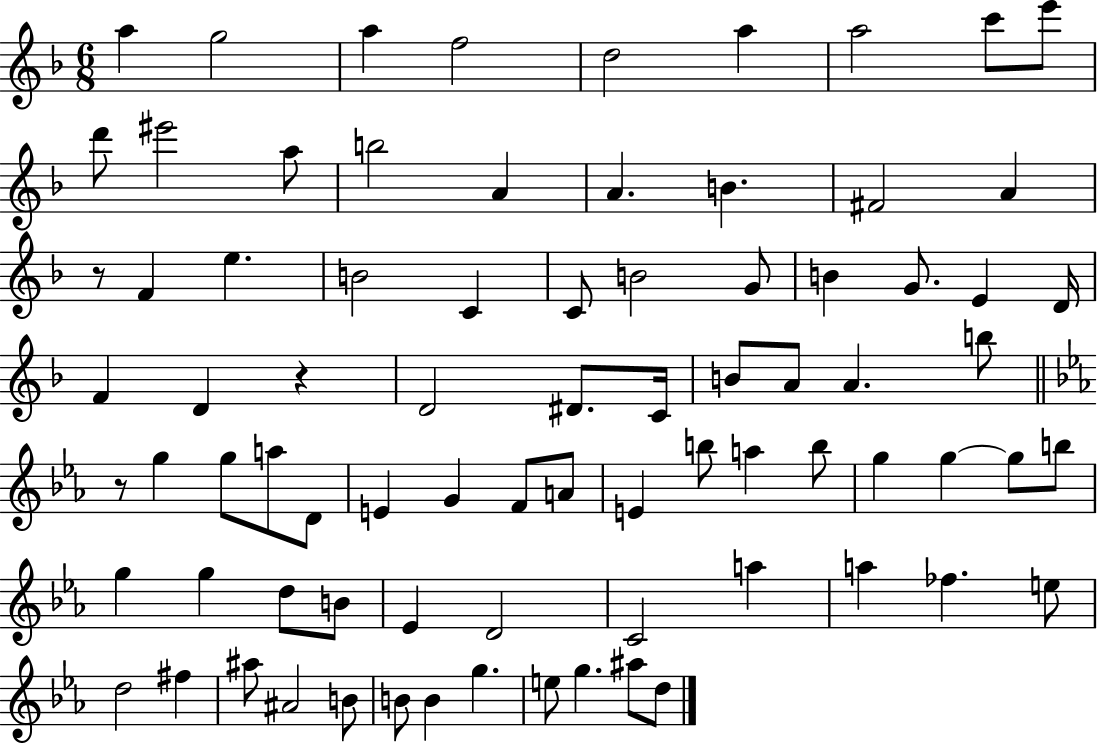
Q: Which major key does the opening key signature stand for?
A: F major